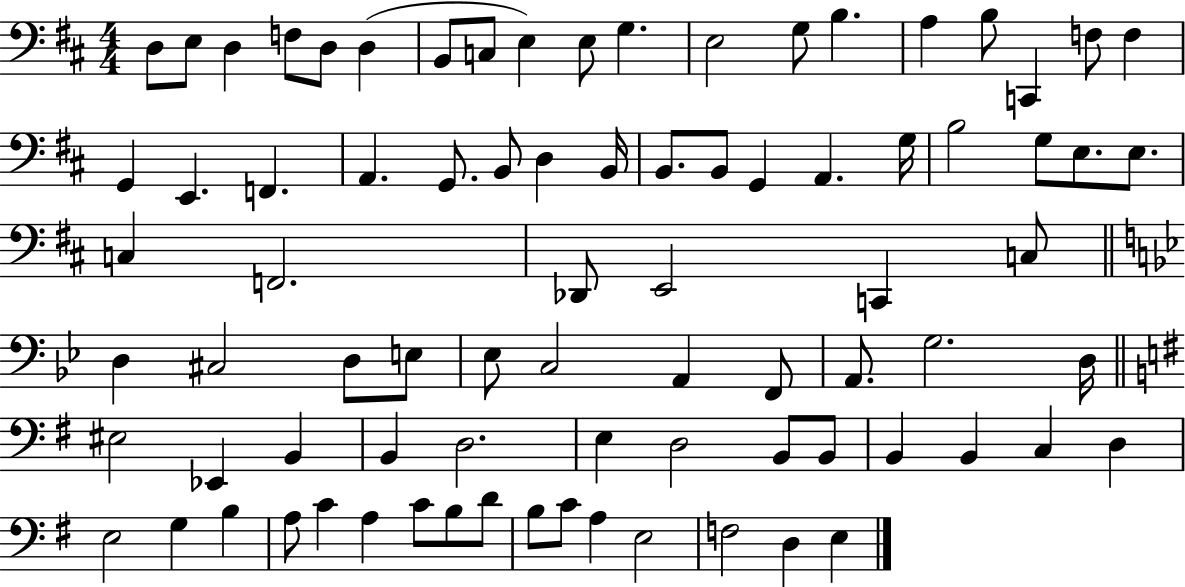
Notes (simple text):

D3/e E3/e D3/q F3/e D3/e D3/q B2/e C3/e E3/q E3/e G3/q. E3/h G3/e B3/q. A3/q B3/e C2/q F3/e F3/q G2/q E2/q. F2/q. A2/q. G2/e. B2/e D3/q B2/s B2/e. B2/e G2/q A2/q. G3/s B3/h G3/e E3/e. E3/e. C3/q F2/h. Db2/e E2/h C2/q C3/e D3/q C#3/h D3/e E3/e Eb3/e C3/h A2/q F2/e A2/e. G3/h. D3/s E#3/h Eb2/q B2/q B2/q D3/h. E3/q D3/h B2/e B2/e B2/q B2/q C3/q D3/q E3/h G3/q B3/q A3/e C4/q A3/q C4/e B3/e D4/e B3/e C4/e A3/q E3/h F3/h D3/q E3/q